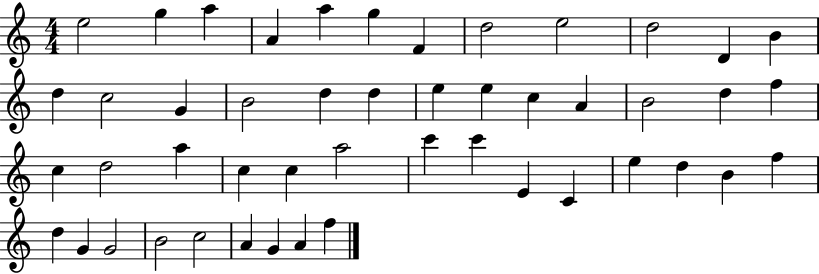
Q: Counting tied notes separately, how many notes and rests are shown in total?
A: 48